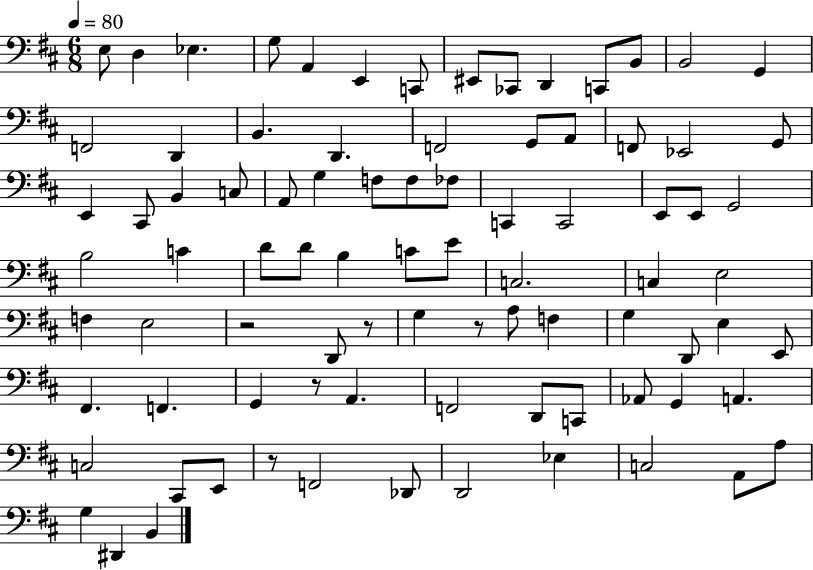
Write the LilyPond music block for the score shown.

{
  \clef bass
  \numericTimeSignature
  \time 6/8
  \key d \major
  \tempo 4 = 80
  e8 d4 ees4. | g8 a,4 e,4 c,8 | eis,8 ces,8 d,4 c,8 b,8 | b,2 g,4 | \break f,2 d,4 | b,4. d,4. | f,2 g,8 a,8 | f,8 ees,2 g,8 | \break e,4 cis,8 b,4 c8 | a,8 g4 f8 f8 fes8 | c,4 c,2 | e,8 e,8 g,2 | \break b2 c'4 | d'8 d'8 b4 c'8 e'8 | c2. | c4 e2 | \break f4 e2 | r2 d,8 r8 | g4 r8 a8 f4 | g4 d,8 e4 e,8 | \break fis,4. f,4. | g,4 r8 a,4. | f,2 d,8 c,8 | aes,8 g,4 a,4. | \break c2 cis,8 e,8 | r8 f,2 des,8 | d,2 ees4 | c2 a,8 a8 | \break g4 dis,4 b,4 | \bar "|."
}